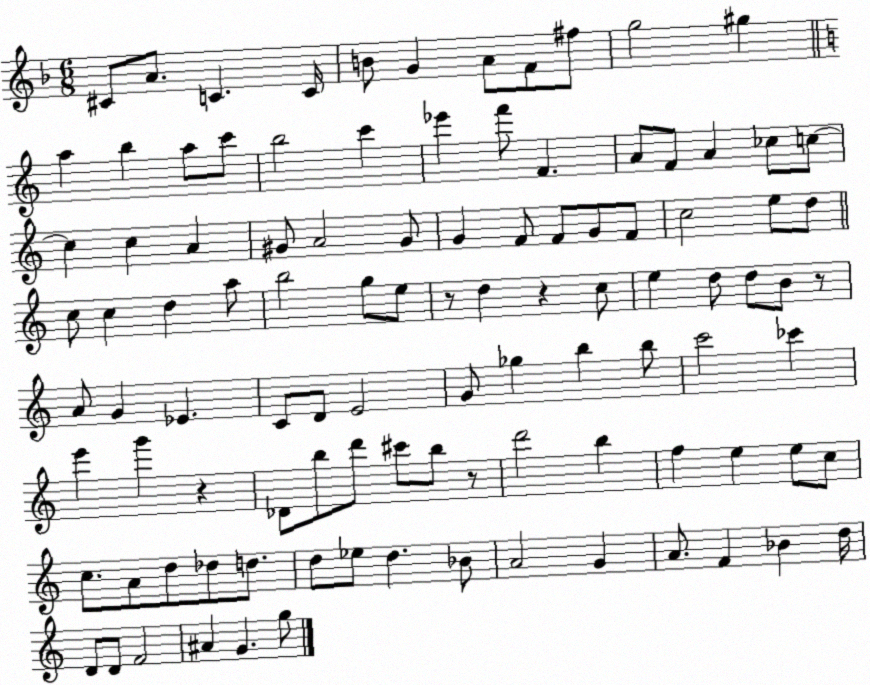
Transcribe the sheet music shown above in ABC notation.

X:1
T:
M:6/8
L:1/8
K:F
^C A3/2 =C3 =C/2 | =B G2 A F ^f | g4 ^g2 ||
K:Am
a2 b2 a c' | b4 c'2 | _e'2 f' F3 | A F A2 _c =c- |
c2 c2 A2 | ^G A4 ^G | G2 F F G F | c4 e d ||
K:C
c c2 d2 a | b4 g e | z d2 z2 c | e2 d d B z |
A G2 _E3 | C D E4 | G _g2 b2 b | c'4 _c'2 |
e'2 g'2 z2 | _D b =d' ^c' b z | d'4 b2 | f2 e2 e c |
c3/2 A d _d =d3/2 | d _e d3 _B | A4 G2 | A3/2 F2 _B2 d/2 |
D D F4 | ^A2 G3 g |]